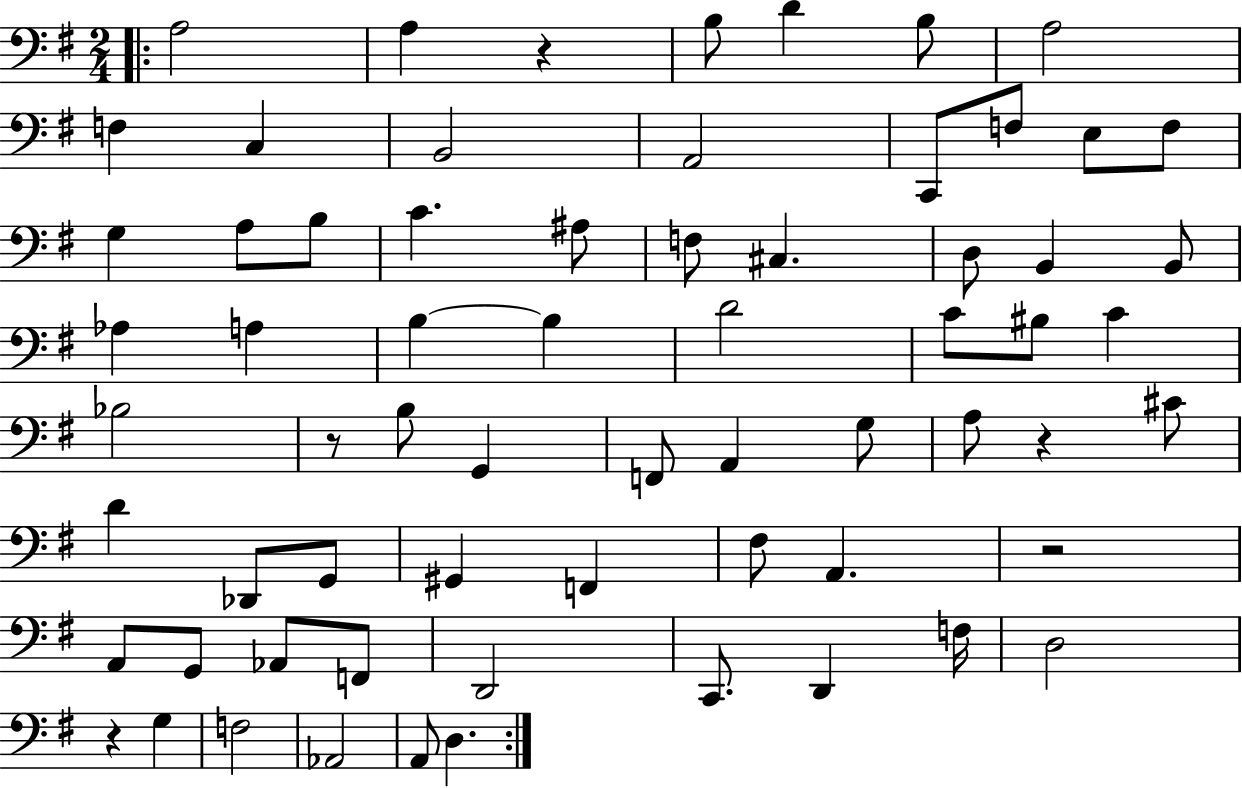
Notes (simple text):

A3/h A3/q R/q B3/e D4/q B3/e A3/h F3/q C3/q B2/h A2/h C2/e F3/e E3/e F3/e G3/q A3/e B3/e C4/q. A#3/e F3/e C#3/q. D3/e B2/q B2/e Ab3/q A3/q B3/q B3/q D4/h C4/e B#3/e C4/q Bb3/h R/e B3/e G2/q F2/e A2/q G3/e A3/e R/q C#4/e D4/q Db2/e G2/e G#2/q F2/q F#3/e A2/q. R/h A2/e G2/e Ab2/e F2/e D2/h C2/e. D2/q F3/s D3/h R/q G3/q F3/h Ab2/h A2/e D3/q.